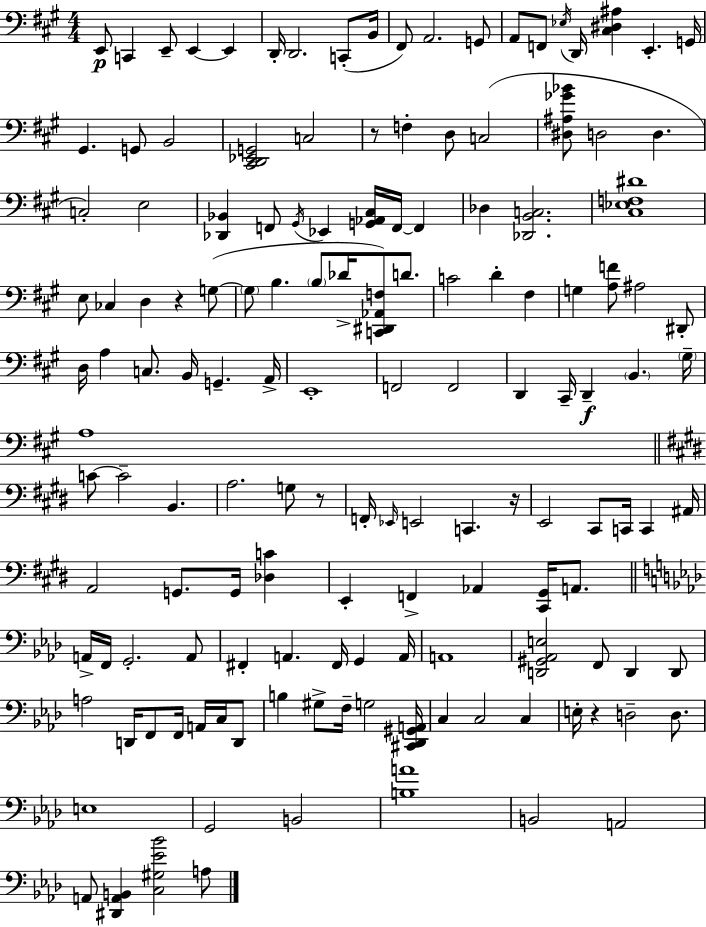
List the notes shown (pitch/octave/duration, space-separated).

E2/e C2/q E2/e E2/q E2/q D2/s D2/h. C2/e B2/s F#2/e A2/h. G2/e A2/e F2/e {Eb3/s} D2/s [C#3,D#3,A#3]/q E2/q. G2/s G#2/q. G2/e B2/h [C#2,D2,Eb2,G2]/h C3/h R/e F3/q D3/e C3/h [D#3,A#3,Gb4,Bb4]/e D3/h D3/q. C3/h E3/h [Db2,Bb2]/q F2/e {G#2/s} Eb2/q [G2,Ab2,C#3]/s F2/s F2/q Db3/q [Db2,B2,C3]/h. [C#3,Eb3,F3,D#4]/w E3/e Cb3/q D3/q R/q G3/e G3/e B3/q. B3/e Db4/s [C2,D#2,Ab2,F3]/e D4/e. C4/h D4/q F#3/q G3/q [A3,F4]/e A#3/h D#2/e D3/s A3/q C3/e. B2/s G2/q. A2/s E2/w F2/h F2/h D2/q C#2/s D2/q B2/q. G#3/s A3/w C4/e C4/h B2/q. A3/h. G3/e R/e F2/s {Eb2/s} E2/h C2/q. R/s E2/h C#2/e C2/s C2/q A#2/s A2/h G2/e. G2/s [Db3,C4]/q E2/q F2/q Ab2/q [C#2,G#2]/s A2/e. A2/s F2/s G2/h. A2/e F#2/q A2/q. F#2/s G2/q A2/s A2/w [D2,G#2,Ab2,E3]/h F2/e D2/q D2/e A3/h D2/s F2/e F2/s A2/s C3/s D2/e B3/q G#3/e F3/s G3/h [C#2,Db2,G#2,A2]/s C3/q C3/h C3/q E3/s R/q D3/h D3/e. E3/w G2/h B2/h [B3,A4]/w B2/h A2/h A2/e [D#2,A2,B2]/q [C3,G#3,Eb4,Bb4]/h A3/e